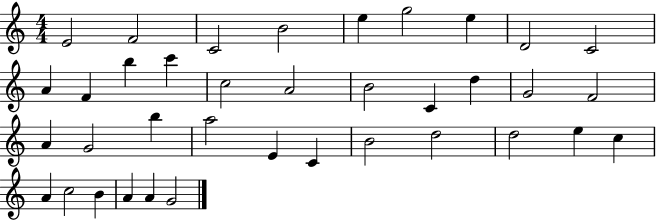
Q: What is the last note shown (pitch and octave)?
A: G4